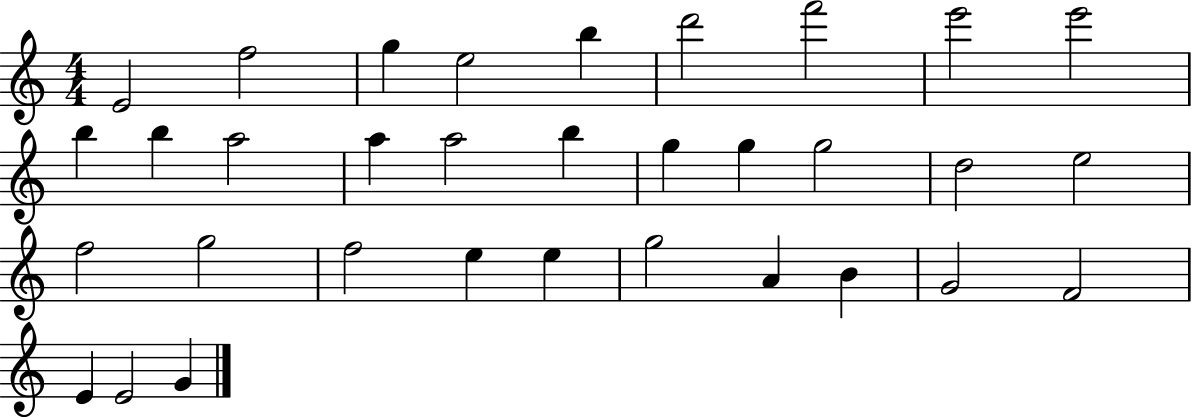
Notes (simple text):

E4/h F5/h G5/q E5/h B5/q D6/h F6/h E6/h E6/h B5/q B5/q A5/h A5/q A5/h B5/q G5/q G5/q G5/h D5/h E5/h F5/h G5/h F5/h E5/q E5/q G5/h A4/q B4/q G4/h F4/h E4/q E4/h G4/q